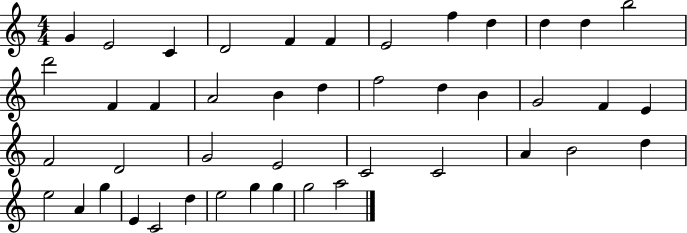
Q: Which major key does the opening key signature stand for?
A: C major